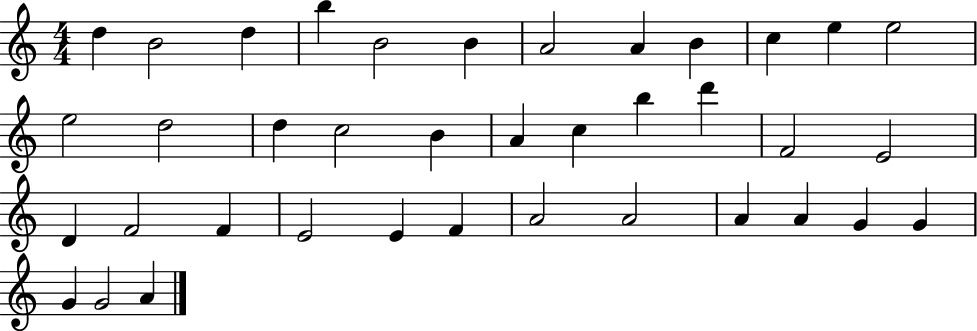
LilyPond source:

{
  \clef treble
  \numericTimeSignature
  \time 4/4
  \key c \major
  d''4 b'2 d''4 | b''4 b'2 b'4 | a'2 a'4 b'4 | c''4 e''4 e''2 | \break e''2 d''2 | d''4 c''2 b'4 | a'4 c''4 b''4 d'''4 | f'2 e'2 | \break d'4 f'2 f'4 | e'2 e'4 f'4 | a'2 a'2 | a'4 a'4 g'4 g'4 | \break g'4 g'2 a'4 | \bar "|."
}